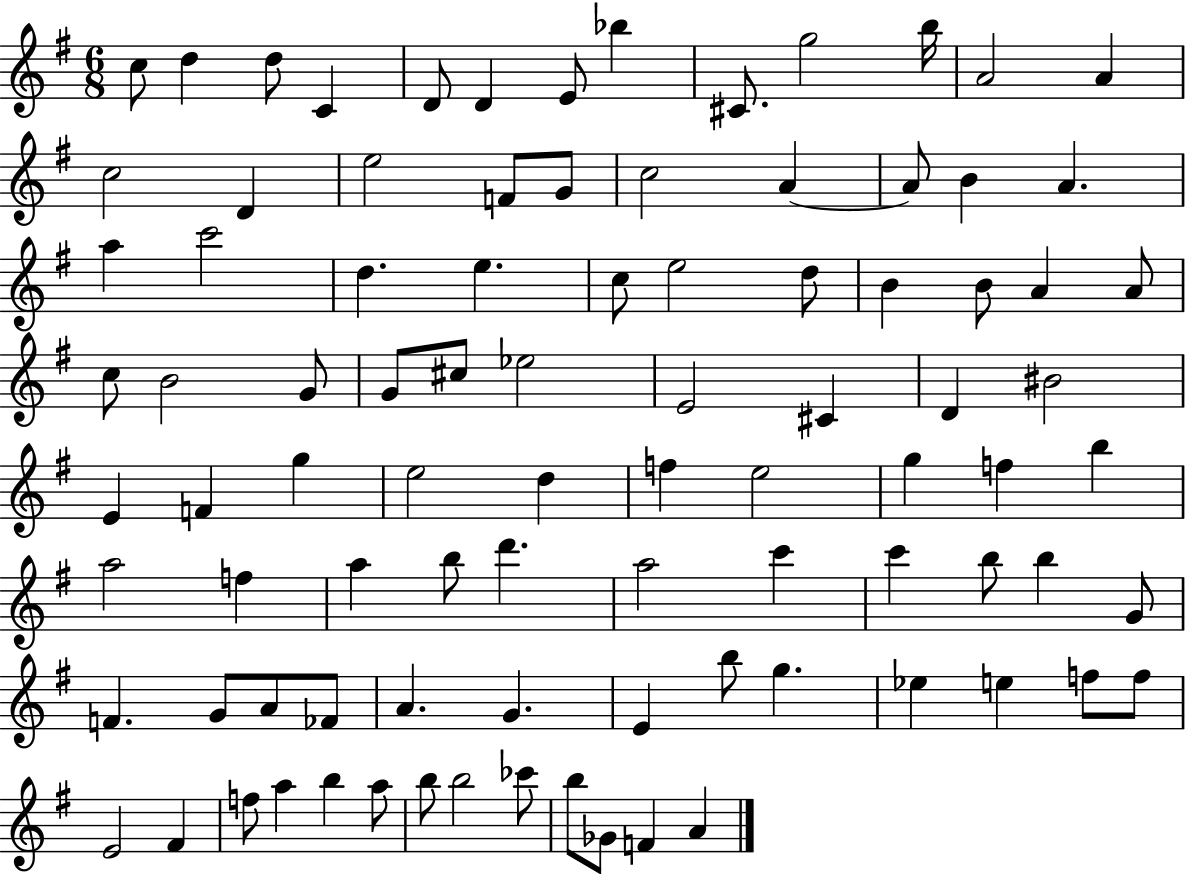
X:1
T:
M:6/8
L:1/8
K:G
c d2 d C2 | D D2 E _b2 | ^C3/2 g4 b/2 | A4 A2 |
c4 D2 | e4 =F G | c4 A2- | A B2 A3 |
a2 c'4 | d3 e3 | c e4 d | B2 B A2 A |
c B4 G | G ^c _e4 | E4 ^C2 | D2 ^B4 |
E2 =F2 g2 | e4 d2 | =f2 e4 | g2 =f2 b2 |
a4 =f2 | a2 b d'3 | a4 c'2 | c'2 b b2 G |
=F3 G A _F | A3 G3 | E2 b g3 | _e2 =e2 =f =f |
E4 F2 | =f a2 b2 a | b b4 _c' | b _G =F2 A2 |]